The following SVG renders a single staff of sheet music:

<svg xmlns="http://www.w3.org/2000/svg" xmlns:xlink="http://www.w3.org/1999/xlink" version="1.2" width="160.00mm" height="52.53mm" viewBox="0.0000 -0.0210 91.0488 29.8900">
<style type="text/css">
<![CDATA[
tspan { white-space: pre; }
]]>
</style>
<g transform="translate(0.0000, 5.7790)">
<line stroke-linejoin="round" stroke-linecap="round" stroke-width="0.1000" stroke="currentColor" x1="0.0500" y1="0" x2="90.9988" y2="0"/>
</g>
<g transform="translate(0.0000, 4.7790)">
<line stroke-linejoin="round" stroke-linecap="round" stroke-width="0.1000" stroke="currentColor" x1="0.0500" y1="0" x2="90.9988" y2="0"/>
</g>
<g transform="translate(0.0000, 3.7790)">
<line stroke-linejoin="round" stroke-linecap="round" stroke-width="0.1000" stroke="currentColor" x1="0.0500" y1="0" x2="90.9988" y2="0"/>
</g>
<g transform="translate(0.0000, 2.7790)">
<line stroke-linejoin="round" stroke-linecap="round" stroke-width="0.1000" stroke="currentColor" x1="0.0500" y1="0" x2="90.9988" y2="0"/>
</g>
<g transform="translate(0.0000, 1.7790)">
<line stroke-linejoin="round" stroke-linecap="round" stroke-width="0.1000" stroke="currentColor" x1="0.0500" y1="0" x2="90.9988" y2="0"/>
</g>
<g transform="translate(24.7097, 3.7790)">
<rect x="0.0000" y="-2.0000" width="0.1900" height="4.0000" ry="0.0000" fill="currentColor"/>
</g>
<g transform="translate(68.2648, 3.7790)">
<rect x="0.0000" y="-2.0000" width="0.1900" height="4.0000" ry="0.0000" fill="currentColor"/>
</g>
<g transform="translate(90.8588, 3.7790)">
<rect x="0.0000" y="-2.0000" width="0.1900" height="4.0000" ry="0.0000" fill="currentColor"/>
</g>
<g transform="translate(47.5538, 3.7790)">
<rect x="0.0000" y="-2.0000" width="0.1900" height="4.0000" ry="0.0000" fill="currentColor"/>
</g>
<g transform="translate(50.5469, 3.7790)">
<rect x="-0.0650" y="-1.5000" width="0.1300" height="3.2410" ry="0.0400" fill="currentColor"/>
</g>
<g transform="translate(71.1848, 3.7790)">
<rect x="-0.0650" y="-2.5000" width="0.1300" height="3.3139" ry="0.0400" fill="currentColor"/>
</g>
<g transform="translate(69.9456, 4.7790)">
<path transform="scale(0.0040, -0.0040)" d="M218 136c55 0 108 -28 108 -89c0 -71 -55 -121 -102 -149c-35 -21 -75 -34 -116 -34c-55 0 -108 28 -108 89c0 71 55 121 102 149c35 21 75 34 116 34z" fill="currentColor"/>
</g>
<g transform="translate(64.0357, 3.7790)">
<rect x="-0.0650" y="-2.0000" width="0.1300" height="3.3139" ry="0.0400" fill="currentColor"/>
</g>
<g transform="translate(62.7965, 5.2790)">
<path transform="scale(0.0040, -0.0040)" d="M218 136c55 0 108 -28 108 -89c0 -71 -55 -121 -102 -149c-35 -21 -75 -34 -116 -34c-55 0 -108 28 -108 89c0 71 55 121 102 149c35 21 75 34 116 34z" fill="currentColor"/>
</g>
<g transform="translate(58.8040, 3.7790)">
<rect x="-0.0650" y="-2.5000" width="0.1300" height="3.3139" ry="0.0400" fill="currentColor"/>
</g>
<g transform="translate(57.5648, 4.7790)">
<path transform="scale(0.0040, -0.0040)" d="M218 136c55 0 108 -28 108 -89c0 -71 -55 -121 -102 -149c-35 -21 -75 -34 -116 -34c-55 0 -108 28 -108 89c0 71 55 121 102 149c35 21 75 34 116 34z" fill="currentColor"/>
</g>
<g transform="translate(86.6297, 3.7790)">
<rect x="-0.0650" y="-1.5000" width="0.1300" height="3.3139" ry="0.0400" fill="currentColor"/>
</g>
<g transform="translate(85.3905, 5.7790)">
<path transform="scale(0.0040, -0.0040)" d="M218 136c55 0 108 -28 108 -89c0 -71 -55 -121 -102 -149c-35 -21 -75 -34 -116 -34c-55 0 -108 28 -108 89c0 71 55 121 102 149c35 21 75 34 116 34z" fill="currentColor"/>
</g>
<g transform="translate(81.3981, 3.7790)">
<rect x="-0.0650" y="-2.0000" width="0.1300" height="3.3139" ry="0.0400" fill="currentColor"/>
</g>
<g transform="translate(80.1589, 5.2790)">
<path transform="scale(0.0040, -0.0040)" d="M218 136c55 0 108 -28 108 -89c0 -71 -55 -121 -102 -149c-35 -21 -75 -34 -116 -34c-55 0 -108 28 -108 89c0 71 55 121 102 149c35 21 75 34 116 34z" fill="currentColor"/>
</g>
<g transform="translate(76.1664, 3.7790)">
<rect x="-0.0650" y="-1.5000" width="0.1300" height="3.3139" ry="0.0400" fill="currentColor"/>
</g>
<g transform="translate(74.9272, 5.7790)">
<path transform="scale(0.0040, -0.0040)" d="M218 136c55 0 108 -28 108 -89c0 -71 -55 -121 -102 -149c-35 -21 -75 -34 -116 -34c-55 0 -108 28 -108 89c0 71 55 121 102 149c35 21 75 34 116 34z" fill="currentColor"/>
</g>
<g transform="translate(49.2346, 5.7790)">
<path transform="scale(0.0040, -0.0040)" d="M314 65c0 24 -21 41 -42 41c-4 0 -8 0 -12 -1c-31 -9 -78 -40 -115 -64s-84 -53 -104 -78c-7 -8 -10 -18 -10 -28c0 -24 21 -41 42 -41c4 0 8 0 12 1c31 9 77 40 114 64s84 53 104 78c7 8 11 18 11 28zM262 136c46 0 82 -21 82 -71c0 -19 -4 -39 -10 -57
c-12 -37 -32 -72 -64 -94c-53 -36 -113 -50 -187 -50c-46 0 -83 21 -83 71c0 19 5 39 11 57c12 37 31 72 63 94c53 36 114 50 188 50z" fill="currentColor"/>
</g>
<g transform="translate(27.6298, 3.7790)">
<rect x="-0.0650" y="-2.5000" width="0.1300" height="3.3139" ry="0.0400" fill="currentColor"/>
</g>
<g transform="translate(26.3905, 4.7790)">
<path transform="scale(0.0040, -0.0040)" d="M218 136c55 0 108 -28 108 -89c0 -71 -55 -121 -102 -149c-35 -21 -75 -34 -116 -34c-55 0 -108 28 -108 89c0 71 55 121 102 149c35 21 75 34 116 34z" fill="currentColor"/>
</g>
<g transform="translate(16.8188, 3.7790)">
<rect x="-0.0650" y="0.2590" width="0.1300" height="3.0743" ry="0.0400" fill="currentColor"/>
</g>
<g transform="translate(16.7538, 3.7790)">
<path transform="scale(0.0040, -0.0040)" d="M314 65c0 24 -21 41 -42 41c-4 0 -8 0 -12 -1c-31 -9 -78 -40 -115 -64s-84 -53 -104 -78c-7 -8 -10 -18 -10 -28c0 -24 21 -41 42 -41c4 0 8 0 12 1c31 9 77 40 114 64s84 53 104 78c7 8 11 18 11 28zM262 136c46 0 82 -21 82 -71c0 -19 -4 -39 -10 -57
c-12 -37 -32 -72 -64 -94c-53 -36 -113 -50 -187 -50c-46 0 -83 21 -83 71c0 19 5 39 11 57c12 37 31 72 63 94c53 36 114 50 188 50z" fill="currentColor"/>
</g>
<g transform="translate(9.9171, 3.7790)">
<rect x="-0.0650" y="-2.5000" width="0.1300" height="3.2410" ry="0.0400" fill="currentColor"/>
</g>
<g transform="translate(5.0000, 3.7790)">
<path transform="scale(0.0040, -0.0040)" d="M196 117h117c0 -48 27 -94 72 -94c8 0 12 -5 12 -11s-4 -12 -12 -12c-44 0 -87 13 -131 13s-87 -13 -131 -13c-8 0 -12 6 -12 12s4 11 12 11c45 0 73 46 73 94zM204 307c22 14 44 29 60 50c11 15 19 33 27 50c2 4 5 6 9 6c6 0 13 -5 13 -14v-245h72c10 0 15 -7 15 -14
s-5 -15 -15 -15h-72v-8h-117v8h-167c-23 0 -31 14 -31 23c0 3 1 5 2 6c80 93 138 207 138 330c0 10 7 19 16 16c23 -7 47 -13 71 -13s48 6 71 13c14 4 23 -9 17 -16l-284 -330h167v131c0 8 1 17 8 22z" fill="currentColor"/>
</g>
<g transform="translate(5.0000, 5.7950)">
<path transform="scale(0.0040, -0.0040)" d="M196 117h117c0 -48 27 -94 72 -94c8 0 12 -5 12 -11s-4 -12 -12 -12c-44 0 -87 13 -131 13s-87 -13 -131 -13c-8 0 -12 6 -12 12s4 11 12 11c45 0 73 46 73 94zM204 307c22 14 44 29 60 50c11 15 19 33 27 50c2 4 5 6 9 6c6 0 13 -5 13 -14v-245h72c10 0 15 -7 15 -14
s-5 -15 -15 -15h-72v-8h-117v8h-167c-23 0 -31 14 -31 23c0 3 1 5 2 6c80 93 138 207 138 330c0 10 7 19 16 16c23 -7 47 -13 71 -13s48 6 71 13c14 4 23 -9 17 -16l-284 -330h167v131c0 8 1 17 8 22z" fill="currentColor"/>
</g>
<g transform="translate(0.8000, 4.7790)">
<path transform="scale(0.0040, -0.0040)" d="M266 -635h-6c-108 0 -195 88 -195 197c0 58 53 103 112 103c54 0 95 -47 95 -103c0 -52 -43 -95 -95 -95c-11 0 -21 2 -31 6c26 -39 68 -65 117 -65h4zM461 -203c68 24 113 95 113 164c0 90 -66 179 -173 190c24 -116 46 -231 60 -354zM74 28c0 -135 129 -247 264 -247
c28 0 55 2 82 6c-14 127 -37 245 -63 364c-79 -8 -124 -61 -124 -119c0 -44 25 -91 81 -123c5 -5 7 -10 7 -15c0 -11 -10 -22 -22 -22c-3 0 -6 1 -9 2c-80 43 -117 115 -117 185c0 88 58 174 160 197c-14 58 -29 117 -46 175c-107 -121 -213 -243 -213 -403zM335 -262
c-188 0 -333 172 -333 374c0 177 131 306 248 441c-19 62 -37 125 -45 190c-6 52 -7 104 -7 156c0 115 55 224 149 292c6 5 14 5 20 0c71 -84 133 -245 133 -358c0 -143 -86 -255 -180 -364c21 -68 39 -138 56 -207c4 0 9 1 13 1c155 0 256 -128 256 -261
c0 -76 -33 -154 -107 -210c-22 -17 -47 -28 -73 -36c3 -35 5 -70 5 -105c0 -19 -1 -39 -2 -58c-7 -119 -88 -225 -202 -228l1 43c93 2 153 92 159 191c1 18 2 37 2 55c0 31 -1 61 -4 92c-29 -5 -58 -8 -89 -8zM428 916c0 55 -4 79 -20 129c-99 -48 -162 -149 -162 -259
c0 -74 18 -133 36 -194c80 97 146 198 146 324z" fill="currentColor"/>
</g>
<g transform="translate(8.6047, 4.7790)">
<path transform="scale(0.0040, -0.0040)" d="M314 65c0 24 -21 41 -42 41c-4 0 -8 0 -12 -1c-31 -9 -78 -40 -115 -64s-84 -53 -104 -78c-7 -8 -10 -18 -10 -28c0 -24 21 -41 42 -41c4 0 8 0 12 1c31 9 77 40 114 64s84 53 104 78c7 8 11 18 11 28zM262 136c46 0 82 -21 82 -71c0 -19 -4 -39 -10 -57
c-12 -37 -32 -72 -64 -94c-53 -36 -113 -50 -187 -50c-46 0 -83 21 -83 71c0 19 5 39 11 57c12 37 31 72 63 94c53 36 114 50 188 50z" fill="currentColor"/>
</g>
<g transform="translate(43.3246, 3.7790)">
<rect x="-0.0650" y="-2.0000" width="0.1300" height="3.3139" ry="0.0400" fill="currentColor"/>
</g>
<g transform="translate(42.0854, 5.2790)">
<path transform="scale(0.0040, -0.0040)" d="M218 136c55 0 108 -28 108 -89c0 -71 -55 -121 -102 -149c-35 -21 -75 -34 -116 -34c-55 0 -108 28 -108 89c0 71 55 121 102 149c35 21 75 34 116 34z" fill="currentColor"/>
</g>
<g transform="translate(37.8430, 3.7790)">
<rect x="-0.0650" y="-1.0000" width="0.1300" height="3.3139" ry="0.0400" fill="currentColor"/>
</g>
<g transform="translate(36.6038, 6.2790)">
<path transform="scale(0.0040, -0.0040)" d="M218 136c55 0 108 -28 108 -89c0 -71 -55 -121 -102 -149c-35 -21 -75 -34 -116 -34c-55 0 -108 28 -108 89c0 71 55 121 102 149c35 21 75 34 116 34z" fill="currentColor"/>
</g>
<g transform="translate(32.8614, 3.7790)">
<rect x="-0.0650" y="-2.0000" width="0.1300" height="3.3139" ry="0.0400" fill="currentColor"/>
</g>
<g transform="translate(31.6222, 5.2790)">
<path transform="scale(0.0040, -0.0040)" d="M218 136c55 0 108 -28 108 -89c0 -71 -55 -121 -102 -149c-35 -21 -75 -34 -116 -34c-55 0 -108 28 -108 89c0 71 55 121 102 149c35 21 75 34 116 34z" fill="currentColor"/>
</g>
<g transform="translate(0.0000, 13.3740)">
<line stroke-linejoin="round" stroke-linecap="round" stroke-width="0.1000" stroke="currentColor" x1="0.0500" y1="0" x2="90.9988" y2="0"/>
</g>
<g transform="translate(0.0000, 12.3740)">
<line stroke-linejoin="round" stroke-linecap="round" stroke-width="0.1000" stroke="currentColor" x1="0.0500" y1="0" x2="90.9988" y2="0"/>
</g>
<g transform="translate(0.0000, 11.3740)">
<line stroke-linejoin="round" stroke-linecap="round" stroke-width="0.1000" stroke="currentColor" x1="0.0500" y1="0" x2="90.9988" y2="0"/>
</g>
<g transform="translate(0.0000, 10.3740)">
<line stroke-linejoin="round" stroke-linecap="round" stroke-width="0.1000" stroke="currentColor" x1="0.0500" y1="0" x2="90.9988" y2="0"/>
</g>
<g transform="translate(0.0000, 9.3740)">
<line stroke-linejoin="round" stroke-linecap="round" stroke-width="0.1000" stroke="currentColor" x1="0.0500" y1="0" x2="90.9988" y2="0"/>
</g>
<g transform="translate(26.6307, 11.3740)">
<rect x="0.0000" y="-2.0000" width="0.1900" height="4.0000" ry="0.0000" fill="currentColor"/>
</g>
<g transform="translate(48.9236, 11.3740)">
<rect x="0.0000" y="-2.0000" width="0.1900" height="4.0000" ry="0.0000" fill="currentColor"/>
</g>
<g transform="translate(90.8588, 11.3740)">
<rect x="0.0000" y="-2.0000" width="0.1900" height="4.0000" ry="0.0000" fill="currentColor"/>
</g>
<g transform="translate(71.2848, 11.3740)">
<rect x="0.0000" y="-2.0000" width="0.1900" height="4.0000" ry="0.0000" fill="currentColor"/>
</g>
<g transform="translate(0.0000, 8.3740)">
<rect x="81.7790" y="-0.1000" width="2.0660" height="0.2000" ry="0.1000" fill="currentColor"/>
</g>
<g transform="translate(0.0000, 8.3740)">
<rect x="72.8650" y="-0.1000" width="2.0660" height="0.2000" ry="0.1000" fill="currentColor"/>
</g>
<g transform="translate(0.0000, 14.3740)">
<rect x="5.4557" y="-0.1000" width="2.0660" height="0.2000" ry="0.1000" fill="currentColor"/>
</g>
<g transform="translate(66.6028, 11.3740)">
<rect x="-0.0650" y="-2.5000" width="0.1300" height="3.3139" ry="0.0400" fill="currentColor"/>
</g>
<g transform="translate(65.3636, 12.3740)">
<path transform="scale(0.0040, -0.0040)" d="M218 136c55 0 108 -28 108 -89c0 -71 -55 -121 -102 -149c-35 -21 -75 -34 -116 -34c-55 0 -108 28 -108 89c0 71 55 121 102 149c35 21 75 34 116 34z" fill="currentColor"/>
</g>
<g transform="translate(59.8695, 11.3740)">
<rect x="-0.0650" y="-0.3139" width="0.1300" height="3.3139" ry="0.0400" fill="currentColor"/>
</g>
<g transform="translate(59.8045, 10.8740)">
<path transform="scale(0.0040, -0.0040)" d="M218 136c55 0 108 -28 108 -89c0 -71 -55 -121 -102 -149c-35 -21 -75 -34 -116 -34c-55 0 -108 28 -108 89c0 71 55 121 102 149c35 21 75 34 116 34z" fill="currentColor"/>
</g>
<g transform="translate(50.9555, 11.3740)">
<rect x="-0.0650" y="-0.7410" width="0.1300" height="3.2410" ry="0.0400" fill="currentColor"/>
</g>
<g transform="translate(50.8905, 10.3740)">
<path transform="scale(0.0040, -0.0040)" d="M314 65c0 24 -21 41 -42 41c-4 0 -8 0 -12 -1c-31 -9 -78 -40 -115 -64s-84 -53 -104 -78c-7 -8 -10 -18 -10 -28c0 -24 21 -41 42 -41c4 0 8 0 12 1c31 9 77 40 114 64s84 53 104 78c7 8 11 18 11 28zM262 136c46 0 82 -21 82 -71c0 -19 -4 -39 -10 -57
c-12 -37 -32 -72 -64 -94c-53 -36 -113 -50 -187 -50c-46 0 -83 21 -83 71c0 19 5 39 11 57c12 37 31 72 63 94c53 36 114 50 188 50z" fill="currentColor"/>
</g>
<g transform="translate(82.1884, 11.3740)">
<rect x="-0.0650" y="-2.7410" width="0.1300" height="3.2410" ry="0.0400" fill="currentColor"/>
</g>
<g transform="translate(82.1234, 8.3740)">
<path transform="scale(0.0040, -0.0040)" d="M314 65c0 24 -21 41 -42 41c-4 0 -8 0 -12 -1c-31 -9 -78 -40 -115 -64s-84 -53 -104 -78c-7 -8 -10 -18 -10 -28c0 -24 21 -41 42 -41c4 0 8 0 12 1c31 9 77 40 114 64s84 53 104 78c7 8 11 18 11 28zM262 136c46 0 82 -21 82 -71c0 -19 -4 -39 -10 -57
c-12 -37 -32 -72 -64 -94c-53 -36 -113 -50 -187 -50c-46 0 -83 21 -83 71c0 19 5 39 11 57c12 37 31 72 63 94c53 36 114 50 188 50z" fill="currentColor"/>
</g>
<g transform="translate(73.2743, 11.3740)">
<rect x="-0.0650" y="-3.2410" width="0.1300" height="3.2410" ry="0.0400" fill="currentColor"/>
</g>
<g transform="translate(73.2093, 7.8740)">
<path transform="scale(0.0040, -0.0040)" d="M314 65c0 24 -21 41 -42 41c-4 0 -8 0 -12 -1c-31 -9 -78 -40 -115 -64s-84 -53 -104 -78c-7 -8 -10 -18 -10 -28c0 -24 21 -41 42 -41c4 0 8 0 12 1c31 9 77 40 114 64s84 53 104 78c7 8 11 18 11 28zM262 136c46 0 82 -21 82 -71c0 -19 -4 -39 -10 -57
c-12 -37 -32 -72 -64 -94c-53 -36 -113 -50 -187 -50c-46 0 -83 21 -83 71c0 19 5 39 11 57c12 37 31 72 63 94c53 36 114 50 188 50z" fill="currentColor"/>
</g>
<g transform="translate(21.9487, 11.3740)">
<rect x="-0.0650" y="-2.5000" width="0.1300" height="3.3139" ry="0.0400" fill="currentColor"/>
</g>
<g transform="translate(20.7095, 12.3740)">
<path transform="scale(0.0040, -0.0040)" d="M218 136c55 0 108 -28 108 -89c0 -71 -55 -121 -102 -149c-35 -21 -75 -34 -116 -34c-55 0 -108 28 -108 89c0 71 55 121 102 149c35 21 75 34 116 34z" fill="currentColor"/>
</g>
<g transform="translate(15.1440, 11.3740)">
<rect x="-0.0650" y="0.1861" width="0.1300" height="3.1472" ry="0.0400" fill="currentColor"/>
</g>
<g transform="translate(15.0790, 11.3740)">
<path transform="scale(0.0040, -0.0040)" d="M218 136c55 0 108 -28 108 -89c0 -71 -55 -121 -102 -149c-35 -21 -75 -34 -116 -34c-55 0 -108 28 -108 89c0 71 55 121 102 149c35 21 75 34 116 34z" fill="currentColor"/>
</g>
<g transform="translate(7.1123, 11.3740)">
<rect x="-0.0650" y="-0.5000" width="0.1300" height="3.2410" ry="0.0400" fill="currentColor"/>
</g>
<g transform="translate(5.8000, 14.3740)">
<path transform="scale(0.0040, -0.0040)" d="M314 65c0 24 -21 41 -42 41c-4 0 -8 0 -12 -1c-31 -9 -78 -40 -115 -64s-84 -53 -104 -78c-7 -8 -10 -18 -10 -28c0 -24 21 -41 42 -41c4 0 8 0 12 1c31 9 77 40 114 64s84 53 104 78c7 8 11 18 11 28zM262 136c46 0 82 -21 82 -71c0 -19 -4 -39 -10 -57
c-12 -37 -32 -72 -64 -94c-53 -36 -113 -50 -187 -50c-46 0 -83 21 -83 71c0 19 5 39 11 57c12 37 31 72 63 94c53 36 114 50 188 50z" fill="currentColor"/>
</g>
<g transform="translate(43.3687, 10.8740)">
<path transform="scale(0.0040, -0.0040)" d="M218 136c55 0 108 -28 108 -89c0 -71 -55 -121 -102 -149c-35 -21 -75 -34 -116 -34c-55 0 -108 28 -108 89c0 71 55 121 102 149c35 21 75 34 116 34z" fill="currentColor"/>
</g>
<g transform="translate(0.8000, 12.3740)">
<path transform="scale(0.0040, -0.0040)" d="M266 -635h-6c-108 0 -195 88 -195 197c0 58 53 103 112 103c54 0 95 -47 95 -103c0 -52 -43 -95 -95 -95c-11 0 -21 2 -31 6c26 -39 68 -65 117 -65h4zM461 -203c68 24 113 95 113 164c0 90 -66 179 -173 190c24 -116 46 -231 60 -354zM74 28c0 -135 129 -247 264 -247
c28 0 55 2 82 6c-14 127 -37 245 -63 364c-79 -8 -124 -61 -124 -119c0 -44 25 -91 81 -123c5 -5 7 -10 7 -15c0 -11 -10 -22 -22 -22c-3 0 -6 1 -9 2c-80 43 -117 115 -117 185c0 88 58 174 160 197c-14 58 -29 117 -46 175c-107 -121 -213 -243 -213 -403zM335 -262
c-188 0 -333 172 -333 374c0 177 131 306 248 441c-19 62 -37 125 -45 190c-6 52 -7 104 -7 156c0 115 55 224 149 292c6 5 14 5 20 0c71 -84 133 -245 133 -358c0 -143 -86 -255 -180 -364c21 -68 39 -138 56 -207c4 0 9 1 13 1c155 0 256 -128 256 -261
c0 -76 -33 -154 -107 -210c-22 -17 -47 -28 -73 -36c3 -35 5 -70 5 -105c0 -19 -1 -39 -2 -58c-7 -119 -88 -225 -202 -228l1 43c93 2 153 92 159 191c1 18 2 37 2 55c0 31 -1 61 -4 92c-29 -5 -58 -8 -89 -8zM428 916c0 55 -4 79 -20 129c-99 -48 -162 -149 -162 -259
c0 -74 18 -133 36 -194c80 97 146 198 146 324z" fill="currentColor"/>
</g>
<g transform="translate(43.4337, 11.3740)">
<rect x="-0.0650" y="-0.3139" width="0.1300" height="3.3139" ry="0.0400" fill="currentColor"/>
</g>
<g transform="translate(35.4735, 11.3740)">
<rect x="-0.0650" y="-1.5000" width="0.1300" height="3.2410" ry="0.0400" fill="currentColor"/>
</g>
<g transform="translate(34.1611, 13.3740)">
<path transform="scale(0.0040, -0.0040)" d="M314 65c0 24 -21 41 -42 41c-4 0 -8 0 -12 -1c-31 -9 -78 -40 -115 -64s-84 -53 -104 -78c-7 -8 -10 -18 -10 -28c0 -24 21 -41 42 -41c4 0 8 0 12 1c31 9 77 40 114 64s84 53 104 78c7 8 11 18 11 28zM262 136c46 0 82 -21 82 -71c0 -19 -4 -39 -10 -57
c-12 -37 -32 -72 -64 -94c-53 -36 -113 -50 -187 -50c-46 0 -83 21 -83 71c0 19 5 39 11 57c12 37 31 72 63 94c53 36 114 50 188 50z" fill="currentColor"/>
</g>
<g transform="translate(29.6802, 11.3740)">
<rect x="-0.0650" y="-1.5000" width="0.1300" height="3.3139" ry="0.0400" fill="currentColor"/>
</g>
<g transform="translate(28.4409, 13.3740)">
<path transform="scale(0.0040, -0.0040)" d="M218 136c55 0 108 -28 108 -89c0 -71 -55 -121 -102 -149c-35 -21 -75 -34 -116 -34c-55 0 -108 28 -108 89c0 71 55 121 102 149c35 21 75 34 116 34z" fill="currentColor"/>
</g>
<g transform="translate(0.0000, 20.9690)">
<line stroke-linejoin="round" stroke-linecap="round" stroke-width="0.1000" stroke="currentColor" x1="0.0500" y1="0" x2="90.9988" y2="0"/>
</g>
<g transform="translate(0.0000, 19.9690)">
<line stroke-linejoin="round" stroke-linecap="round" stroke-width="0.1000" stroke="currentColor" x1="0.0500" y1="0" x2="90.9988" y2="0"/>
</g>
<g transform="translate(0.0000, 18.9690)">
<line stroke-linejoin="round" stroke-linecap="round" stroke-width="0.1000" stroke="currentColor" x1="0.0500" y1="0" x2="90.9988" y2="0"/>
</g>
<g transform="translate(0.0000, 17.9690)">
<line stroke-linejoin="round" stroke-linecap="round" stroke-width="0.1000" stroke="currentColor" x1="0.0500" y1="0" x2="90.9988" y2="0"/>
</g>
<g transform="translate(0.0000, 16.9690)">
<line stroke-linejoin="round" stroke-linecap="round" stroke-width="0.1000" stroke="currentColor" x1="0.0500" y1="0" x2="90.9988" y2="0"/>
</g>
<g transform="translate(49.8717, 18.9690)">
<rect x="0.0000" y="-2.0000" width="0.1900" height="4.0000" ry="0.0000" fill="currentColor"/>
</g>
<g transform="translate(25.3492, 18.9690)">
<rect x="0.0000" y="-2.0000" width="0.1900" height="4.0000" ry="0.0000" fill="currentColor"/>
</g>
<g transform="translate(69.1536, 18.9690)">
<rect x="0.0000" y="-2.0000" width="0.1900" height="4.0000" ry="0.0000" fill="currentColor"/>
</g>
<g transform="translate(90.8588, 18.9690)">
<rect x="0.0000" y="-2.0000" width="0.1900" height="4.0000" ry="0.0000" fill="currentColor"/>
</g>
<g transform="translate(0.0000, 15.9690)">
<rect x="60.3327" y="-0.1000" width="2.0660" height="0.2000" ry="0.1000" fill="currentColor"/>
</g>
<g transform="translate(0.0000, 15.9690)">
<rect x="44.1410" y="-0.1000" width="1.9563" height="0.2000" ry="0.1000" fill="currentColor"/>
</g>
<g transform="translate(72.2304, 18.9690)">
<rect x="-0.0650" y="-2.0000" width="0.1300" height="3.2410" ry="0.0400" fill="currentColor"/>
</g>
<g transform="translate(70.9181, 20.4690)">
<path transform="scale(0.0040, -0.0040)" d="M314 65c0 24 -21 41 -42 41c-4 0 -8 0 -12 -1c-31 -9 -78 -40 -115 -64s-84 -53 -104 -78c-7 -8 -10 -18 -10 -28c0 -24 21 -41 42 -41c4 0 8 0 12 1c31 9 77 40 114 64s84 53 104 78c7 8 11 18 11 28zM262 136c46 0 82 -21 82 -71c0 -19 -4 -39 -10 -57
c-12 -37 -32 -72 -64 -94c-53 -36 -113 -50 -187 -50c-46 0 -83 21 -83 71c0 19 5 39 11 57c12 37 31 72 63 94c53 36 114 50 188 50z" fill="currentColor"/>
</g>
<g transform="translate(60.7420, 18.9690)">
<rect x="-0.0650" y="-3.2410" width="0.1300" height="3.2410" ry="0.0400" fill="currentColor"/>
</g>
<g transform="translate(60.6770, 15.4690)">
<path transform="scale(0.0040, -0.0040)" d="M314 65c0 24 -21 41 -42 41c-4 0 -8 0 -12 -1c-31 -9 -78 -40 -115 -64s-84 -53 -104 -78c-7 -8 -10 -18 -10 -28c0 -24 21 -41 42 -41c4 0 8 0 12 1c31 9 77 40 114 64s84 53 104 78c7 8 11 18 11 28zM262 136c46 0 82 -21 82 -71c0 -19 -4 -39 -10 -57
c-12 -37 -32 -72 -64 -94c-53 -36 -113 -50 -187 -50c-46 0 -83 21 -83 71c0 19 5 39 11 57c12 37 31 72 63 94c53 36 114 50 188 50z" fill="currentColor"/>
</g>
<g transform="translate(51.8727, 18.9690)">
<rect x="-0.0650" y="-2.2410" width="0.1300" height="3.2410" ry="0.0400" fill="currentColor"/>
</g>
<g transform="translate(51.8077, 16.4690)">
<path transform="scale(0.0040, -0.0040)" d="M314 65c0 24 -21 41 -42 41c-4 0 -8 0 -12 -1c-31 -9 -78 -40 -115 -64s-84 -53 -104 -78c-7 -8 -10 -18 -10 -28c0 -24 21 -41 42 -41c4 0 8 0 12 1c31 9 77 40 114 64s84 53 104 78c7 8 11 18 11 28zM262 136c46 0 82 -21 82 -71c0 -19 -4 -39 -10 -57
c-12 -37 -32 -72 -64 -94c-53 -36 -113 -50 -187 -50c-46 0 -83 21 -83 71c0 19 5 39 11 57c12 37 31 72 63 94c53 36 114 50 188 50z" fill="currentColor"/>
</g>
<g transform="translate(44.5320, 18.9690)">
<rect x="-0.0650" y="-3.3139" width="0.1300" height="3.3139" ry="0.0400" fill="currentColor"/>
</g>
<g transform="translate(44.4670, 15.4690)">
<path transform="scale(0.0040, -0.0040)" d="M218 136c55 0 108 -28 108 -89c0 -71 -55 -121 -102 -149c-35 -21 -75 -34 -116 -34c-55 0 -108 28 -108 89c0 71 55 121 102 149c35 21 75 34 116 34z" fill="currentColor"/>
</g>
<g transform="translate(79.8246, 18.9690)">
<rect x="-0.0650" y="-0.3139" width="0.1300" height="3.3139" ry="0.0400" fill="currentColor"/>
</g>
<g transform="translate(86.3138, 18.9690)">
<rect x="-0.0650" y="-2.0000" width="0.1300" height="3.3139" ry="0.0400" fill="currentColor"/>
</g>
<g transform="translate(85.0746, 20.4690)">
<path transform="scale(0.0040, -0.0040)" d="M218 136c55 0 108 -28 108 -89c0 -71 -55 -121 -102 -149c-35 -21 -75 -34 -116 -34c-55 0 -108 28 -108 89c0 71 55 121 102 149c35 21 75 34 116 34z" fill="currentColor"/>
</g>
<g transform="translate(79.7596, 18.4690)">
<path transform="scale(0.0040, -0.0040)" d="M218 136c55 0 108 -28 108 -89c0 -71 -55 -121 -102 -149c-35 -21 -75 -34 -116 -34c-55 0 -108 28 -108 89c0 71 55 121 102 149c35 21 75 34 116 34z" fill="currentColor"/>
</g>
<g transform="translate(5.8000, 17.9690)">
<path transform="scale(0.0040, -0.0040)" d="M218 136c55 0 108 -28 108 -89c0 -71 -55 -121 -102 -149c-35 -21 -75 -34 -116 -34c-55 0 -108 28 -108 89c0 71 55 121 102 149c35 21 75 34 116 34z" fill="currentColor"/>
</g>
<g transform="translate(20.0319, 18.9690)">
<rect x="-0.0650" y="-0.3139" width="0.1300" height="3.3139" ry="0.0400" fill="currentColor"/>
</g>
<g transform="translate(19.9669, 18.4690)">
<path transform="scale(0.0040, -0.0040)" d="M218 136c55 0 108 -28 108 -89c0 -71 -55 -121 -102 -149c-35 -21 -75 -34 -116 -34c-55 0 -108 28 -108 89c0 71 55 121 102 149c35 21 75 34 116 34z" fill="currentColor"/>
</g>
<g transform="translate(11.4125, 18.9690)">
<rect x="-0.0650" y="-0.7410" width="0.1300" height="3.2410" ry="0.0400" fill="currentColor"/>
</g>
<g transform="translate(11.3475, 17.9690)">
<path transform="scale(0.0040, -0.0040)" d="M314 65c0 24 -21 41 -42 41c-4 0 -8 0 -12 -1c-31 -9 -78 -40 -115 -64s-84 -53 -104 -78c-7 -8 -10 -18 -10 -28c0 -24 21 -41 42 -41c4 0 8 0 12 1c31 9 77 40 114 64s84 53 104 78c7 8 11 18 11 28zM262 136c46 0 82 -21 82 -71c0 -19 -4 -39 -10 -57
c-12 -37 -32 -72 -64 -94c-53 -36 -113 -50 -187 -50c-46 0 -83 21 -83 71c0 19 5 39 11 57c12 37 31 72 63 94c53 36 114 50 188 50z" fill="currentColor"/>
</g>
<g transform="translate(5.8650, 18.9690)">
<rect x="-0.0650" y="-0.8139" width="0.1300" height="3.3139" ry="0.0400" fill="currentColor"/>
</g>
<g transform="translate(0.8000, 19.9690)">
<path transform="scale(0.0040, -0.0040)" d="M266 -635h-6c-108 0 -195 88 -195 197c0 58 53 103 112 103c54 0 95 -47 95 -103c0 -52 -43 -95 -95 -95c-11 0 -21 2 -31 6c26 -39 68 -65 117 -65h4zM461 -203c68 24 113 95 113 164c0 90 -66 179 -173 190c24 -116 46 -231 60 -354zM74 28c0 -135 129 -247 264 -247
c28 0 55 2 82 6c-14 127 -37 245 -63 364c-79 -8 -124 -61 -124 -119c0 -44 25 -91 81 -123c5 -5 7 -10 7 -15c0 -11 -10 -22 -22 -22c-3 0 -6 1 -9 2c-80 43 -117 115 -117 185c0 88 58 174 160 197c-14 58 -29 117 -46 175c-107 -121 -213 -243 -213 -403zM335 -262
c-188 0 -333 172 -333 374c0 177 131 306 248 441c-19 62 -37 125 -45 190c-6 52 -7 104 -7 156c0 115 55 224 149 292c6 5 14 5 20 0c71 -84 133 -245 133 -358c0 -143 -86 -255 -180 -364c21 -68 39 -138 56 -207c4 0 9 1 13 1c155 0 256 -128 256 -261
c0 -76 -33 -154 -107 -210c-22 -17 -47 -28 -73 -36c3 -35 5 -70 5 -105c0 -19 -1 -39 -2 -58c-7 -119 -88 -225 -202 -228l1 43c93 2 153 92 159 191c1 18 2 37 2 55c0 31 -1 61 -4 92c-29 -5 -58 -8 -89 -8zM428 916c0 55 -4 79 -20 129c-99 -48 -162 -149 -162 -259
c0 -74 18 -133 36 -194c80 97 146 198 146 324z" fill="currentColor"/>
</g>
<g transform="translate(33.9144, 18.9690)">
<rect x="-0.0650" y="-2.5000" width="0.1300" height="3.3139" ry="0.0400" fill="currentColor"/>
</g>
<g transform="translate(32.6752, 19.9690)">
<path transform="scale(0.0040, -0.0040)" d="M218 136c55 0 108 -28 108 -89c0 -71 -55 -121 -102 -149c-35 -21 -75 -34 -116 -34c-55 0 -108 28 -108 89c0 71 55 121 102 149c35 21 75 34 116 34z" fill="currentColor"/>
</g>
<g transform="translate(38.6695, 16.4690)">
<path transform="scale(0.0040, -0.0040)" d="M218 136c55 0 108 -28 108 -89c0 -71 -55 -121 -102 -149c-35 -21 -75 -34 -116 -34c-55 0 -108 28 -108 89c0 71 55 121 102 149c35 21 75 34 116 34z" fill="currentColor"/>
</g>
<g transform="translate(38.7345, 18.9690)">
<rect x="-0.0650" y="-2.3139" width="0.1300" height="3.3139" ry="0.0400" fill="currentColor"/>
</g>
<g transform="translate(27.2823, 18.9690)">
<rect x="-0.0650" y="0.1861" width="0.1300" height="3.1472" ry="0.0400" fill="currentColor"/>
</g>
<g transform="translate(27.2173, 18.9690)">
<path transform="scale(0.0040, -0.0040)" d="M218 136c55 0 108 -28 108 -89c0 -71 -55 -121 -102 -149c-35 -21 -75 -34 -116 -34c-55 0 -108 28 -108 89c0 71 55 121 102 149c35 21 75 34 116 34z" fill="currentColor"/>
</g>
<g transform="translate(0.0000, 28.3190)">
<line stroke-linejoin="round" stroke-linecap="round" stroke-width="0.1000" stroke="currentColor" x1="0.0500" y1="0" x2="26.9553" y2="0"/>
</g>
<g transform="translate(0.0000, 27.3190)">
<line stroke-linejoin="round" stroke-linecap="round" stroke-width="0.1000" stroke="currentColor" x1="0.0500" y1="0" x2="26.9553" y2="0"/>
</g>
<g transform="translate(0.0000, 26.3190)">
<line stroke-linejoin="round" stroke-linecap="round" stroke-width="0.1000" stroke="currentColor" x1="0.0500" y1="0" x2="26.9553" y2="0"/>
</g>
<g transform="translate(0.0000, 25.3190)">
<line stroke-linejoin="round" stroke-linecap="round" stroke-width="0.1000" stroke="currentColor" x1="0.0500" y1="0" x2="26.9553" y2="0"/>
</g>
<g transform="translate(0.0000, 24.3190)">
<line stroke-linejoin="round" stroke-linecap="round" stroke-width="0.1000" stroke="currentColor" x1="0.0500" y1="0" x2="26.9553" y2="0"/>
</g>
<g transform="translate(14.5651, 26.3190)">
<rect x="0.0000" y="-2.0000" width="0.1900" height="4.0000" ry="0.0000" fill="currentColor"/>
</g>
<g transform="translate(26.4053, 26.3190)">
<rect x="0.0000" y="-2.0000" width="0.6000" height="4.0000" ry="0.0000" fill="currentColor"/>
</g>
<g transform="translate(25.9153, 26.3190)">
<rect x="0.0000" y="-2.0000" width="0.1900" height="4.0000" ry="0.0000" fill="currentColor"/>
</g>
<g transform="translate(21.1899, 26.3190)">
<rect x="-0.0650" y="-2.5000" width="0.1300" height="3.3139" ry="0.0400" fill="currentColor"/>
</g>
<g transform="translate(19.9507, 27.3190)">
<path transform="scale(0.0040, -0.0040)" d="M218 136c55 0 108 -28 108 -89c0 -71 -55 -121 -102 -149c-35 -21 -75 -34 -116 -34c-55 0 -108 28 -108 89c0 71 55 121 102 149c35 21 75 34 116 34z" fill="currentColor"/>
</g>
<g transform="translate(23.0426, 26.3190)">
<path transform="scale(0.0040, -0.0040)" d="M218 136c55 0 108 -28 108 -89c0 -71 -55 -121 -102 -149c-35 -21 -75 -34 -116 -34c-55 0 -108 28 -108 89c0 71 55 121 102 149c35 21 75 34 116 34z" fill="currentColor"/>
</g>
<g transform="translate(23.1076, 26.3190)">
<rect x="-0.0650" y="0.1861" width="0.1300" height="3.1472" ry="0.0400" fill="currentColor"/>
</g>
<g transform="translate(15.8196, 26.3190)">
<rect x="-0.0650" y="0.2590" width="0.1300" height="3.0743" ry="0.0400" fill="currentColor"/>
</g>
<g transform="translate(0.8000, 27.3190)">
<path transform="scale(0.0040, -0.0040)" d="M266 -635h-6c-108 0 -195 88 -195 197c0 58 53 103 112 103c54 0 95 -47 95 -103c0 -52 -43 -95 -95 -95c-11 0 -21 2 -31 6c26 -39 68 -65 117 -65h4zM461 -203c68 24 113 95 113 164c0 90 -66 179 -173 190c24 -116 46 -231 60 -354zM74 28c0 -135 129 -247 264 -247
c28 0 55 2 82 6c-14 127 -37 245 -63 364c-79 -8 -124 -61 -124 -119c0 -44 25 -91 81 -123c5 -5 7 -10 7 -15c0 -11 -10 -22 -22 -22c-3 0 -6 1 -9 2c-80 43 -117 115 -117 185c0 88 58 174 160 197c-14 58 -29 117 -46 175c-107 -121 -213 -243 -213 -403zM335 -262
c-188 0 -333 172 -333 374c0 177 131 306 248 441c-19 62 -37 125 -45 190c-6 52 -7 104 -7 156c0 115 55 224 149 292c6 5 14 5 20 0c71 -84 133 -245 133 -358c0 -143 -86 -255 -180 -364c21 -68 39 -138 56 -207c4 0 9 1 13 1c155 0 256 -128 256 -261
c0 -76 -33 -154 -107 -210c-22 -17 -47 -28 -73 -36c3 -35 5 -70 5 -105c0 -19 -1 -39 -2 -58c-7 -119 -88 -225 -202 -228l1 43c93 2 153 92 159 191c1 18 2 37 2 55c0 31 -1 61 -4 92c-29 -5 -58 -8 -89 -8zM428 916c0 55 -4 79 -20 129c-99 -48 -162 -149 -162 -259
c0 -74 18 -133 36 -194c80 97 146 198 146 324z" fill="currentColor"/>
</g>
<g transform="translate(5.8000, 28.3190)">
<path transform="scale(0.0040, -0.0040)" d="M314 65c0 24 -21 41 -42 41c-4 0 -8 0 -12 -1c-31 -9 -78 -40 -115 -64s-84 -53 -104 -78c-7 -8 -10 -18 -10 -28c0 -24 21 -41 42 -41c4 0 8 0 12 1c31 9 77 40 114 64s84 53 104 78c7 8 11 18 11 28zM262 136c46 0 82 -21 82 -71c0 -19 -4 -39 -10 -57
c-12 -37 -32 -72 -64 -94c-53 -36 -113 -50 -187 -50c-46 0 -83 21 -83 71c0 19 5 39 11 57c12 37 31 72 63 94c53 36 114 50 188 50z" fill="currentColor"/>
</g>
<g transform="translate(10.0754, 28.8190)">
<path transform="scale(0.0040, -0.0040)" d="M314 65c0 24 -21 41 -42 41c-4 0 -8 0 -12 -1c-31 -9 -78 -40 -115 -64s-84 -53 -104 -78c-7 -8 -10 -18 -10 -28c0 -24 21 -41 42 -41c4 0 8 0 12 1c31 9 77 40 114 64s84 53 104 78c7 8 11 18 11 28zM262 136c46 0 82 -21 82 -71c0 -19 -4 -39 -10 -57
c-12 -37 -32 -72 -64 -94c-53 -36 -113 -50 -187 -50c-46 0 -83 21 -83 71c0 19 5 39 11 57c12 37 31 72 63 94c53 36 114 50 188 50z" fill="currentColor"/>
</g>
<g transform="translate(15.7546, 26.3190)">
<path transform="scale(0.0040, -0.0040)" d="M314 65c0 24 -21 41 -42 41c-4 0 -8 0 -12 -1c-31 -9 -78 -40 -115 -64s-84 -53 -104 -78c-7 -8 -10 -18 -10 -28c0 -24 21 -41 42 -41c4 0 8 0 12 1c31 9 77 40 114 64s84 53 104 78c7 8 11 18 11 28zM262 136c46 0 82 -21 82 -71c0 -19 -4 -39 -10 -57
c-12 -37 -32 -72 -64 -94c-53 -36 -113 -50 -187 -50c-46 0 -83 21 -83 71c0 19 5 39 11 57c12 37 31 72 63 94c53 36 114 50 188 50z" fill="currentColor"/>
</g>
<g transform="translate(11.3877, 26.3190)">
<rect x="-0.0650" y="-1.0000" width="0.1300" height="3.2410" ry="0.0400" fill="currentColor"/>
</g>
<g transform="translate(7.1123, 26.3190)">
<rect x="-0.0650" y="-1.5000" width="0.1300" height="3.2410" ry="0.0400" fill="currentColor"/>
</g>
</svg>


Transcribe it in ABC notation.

X:1
T:
M:4/4
L:1/8
K:C
G4 B4 | G2 F2 D2 F2 | E4 G2 F2 | G2 E2 F2 E2 |
C4 B2 G2 | E2 E4 c2 | d4 c2 G2 | b4 a4 |
d2 d4 c2 | B2 G2 g2 b2 | g4 b4 | F4 c2 F2 |
E4 D4 | B4 G2 B2 |]